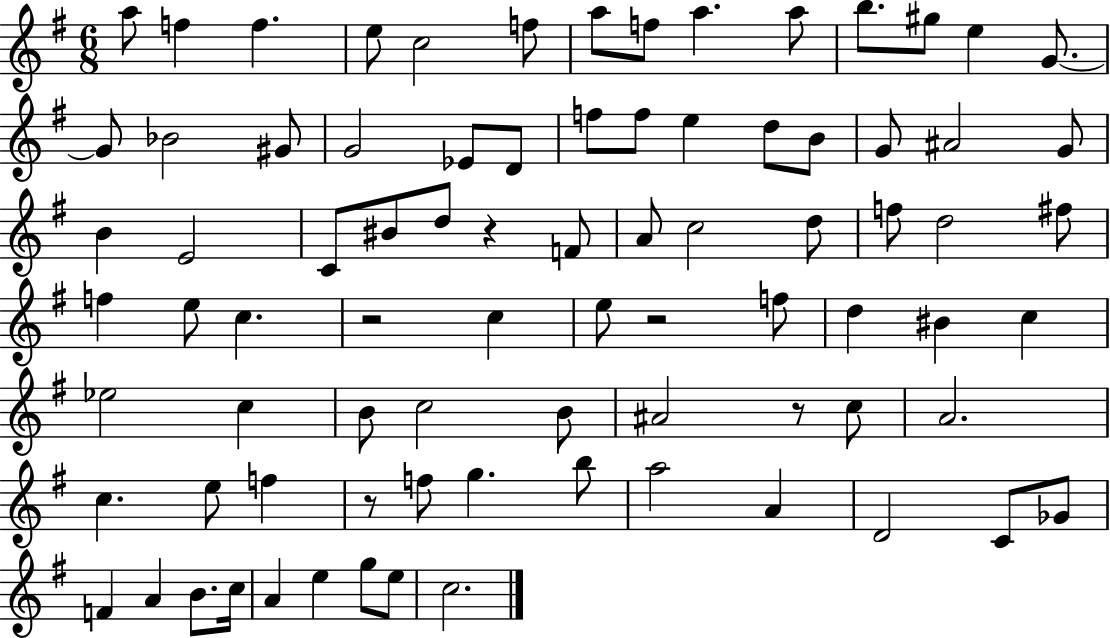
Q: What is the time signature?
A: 6/8